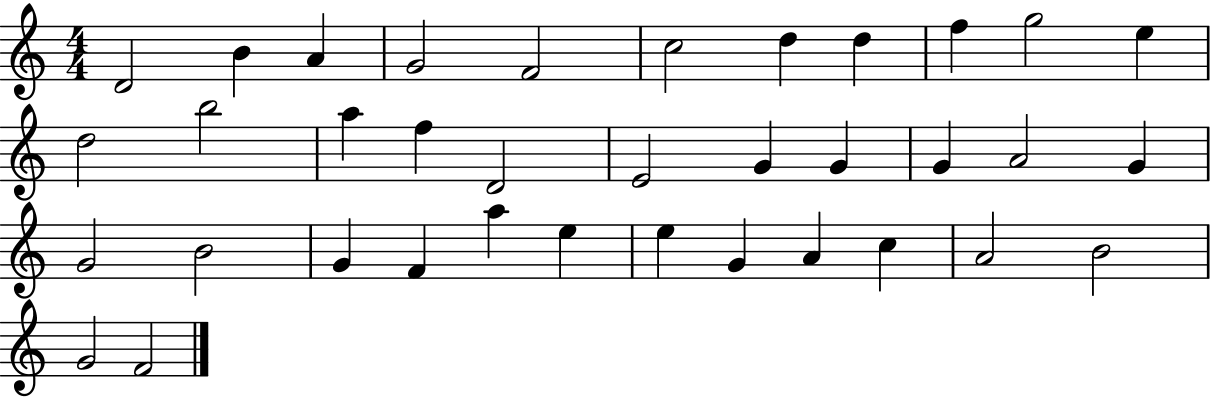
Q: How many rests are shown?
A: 0